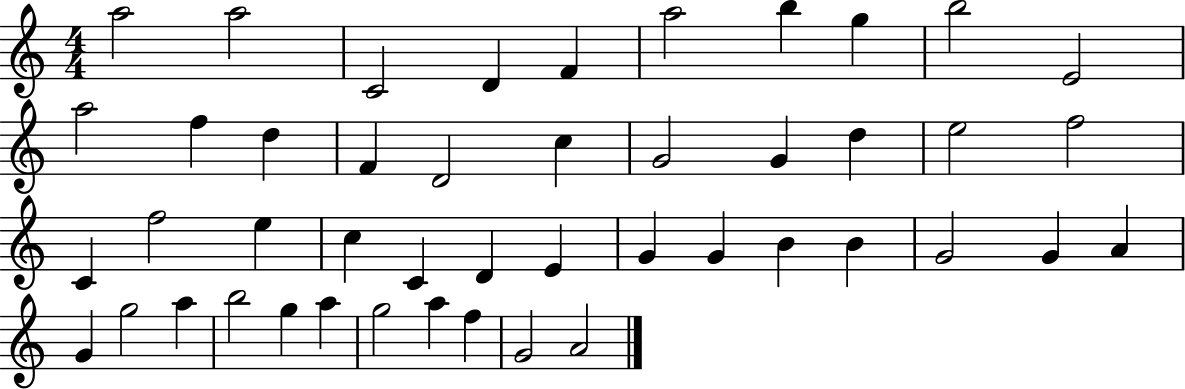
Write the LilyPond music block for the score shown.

{
  \clef treble
  \numericTimeSignature
  \time 4/4
  \key c \major
  a''2 a''2 | c'2 d'4 f'4 | a''2 b''4 g''4 | b''2 e'2 | \break a''2 f''4 d''4 | f'4 d'2 c''4 | g'2 g'4 d''4 | e''2 f''2 | \break c'4 f''2 e''4 | c''4 c'4 d'4 e'4 | g'4 g'4 b'4 b'4 | g'2 g'4 a'4 | \break g'4 g''2 a''4 | b''2 g''4 a''4 | g''2 a''4 f''4 | g'2 a'2 | \break \bar "|."
}